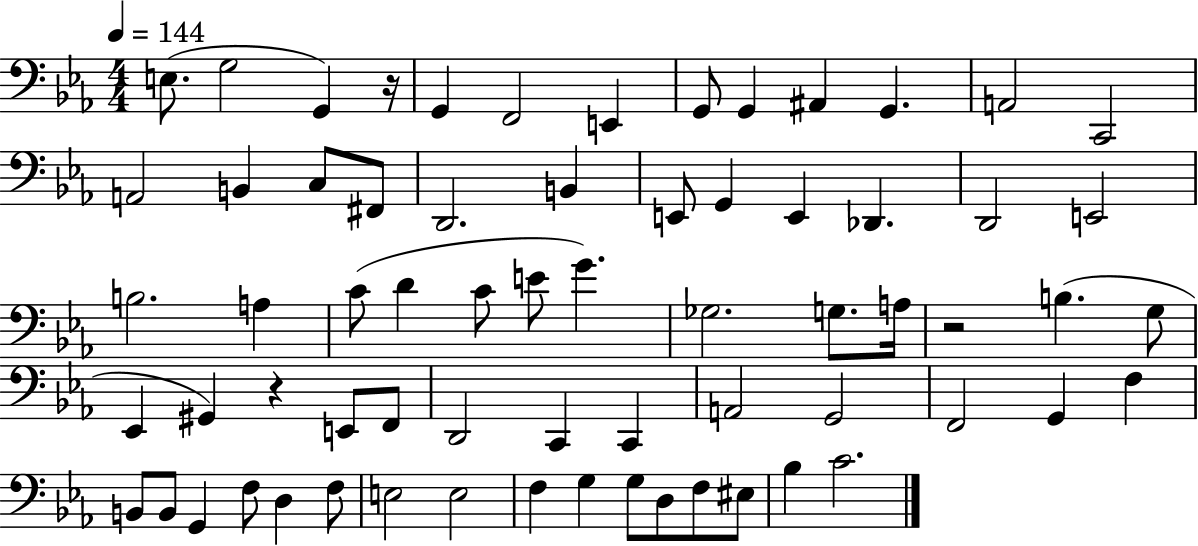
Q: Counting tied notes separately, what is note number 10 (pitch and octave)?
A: G2